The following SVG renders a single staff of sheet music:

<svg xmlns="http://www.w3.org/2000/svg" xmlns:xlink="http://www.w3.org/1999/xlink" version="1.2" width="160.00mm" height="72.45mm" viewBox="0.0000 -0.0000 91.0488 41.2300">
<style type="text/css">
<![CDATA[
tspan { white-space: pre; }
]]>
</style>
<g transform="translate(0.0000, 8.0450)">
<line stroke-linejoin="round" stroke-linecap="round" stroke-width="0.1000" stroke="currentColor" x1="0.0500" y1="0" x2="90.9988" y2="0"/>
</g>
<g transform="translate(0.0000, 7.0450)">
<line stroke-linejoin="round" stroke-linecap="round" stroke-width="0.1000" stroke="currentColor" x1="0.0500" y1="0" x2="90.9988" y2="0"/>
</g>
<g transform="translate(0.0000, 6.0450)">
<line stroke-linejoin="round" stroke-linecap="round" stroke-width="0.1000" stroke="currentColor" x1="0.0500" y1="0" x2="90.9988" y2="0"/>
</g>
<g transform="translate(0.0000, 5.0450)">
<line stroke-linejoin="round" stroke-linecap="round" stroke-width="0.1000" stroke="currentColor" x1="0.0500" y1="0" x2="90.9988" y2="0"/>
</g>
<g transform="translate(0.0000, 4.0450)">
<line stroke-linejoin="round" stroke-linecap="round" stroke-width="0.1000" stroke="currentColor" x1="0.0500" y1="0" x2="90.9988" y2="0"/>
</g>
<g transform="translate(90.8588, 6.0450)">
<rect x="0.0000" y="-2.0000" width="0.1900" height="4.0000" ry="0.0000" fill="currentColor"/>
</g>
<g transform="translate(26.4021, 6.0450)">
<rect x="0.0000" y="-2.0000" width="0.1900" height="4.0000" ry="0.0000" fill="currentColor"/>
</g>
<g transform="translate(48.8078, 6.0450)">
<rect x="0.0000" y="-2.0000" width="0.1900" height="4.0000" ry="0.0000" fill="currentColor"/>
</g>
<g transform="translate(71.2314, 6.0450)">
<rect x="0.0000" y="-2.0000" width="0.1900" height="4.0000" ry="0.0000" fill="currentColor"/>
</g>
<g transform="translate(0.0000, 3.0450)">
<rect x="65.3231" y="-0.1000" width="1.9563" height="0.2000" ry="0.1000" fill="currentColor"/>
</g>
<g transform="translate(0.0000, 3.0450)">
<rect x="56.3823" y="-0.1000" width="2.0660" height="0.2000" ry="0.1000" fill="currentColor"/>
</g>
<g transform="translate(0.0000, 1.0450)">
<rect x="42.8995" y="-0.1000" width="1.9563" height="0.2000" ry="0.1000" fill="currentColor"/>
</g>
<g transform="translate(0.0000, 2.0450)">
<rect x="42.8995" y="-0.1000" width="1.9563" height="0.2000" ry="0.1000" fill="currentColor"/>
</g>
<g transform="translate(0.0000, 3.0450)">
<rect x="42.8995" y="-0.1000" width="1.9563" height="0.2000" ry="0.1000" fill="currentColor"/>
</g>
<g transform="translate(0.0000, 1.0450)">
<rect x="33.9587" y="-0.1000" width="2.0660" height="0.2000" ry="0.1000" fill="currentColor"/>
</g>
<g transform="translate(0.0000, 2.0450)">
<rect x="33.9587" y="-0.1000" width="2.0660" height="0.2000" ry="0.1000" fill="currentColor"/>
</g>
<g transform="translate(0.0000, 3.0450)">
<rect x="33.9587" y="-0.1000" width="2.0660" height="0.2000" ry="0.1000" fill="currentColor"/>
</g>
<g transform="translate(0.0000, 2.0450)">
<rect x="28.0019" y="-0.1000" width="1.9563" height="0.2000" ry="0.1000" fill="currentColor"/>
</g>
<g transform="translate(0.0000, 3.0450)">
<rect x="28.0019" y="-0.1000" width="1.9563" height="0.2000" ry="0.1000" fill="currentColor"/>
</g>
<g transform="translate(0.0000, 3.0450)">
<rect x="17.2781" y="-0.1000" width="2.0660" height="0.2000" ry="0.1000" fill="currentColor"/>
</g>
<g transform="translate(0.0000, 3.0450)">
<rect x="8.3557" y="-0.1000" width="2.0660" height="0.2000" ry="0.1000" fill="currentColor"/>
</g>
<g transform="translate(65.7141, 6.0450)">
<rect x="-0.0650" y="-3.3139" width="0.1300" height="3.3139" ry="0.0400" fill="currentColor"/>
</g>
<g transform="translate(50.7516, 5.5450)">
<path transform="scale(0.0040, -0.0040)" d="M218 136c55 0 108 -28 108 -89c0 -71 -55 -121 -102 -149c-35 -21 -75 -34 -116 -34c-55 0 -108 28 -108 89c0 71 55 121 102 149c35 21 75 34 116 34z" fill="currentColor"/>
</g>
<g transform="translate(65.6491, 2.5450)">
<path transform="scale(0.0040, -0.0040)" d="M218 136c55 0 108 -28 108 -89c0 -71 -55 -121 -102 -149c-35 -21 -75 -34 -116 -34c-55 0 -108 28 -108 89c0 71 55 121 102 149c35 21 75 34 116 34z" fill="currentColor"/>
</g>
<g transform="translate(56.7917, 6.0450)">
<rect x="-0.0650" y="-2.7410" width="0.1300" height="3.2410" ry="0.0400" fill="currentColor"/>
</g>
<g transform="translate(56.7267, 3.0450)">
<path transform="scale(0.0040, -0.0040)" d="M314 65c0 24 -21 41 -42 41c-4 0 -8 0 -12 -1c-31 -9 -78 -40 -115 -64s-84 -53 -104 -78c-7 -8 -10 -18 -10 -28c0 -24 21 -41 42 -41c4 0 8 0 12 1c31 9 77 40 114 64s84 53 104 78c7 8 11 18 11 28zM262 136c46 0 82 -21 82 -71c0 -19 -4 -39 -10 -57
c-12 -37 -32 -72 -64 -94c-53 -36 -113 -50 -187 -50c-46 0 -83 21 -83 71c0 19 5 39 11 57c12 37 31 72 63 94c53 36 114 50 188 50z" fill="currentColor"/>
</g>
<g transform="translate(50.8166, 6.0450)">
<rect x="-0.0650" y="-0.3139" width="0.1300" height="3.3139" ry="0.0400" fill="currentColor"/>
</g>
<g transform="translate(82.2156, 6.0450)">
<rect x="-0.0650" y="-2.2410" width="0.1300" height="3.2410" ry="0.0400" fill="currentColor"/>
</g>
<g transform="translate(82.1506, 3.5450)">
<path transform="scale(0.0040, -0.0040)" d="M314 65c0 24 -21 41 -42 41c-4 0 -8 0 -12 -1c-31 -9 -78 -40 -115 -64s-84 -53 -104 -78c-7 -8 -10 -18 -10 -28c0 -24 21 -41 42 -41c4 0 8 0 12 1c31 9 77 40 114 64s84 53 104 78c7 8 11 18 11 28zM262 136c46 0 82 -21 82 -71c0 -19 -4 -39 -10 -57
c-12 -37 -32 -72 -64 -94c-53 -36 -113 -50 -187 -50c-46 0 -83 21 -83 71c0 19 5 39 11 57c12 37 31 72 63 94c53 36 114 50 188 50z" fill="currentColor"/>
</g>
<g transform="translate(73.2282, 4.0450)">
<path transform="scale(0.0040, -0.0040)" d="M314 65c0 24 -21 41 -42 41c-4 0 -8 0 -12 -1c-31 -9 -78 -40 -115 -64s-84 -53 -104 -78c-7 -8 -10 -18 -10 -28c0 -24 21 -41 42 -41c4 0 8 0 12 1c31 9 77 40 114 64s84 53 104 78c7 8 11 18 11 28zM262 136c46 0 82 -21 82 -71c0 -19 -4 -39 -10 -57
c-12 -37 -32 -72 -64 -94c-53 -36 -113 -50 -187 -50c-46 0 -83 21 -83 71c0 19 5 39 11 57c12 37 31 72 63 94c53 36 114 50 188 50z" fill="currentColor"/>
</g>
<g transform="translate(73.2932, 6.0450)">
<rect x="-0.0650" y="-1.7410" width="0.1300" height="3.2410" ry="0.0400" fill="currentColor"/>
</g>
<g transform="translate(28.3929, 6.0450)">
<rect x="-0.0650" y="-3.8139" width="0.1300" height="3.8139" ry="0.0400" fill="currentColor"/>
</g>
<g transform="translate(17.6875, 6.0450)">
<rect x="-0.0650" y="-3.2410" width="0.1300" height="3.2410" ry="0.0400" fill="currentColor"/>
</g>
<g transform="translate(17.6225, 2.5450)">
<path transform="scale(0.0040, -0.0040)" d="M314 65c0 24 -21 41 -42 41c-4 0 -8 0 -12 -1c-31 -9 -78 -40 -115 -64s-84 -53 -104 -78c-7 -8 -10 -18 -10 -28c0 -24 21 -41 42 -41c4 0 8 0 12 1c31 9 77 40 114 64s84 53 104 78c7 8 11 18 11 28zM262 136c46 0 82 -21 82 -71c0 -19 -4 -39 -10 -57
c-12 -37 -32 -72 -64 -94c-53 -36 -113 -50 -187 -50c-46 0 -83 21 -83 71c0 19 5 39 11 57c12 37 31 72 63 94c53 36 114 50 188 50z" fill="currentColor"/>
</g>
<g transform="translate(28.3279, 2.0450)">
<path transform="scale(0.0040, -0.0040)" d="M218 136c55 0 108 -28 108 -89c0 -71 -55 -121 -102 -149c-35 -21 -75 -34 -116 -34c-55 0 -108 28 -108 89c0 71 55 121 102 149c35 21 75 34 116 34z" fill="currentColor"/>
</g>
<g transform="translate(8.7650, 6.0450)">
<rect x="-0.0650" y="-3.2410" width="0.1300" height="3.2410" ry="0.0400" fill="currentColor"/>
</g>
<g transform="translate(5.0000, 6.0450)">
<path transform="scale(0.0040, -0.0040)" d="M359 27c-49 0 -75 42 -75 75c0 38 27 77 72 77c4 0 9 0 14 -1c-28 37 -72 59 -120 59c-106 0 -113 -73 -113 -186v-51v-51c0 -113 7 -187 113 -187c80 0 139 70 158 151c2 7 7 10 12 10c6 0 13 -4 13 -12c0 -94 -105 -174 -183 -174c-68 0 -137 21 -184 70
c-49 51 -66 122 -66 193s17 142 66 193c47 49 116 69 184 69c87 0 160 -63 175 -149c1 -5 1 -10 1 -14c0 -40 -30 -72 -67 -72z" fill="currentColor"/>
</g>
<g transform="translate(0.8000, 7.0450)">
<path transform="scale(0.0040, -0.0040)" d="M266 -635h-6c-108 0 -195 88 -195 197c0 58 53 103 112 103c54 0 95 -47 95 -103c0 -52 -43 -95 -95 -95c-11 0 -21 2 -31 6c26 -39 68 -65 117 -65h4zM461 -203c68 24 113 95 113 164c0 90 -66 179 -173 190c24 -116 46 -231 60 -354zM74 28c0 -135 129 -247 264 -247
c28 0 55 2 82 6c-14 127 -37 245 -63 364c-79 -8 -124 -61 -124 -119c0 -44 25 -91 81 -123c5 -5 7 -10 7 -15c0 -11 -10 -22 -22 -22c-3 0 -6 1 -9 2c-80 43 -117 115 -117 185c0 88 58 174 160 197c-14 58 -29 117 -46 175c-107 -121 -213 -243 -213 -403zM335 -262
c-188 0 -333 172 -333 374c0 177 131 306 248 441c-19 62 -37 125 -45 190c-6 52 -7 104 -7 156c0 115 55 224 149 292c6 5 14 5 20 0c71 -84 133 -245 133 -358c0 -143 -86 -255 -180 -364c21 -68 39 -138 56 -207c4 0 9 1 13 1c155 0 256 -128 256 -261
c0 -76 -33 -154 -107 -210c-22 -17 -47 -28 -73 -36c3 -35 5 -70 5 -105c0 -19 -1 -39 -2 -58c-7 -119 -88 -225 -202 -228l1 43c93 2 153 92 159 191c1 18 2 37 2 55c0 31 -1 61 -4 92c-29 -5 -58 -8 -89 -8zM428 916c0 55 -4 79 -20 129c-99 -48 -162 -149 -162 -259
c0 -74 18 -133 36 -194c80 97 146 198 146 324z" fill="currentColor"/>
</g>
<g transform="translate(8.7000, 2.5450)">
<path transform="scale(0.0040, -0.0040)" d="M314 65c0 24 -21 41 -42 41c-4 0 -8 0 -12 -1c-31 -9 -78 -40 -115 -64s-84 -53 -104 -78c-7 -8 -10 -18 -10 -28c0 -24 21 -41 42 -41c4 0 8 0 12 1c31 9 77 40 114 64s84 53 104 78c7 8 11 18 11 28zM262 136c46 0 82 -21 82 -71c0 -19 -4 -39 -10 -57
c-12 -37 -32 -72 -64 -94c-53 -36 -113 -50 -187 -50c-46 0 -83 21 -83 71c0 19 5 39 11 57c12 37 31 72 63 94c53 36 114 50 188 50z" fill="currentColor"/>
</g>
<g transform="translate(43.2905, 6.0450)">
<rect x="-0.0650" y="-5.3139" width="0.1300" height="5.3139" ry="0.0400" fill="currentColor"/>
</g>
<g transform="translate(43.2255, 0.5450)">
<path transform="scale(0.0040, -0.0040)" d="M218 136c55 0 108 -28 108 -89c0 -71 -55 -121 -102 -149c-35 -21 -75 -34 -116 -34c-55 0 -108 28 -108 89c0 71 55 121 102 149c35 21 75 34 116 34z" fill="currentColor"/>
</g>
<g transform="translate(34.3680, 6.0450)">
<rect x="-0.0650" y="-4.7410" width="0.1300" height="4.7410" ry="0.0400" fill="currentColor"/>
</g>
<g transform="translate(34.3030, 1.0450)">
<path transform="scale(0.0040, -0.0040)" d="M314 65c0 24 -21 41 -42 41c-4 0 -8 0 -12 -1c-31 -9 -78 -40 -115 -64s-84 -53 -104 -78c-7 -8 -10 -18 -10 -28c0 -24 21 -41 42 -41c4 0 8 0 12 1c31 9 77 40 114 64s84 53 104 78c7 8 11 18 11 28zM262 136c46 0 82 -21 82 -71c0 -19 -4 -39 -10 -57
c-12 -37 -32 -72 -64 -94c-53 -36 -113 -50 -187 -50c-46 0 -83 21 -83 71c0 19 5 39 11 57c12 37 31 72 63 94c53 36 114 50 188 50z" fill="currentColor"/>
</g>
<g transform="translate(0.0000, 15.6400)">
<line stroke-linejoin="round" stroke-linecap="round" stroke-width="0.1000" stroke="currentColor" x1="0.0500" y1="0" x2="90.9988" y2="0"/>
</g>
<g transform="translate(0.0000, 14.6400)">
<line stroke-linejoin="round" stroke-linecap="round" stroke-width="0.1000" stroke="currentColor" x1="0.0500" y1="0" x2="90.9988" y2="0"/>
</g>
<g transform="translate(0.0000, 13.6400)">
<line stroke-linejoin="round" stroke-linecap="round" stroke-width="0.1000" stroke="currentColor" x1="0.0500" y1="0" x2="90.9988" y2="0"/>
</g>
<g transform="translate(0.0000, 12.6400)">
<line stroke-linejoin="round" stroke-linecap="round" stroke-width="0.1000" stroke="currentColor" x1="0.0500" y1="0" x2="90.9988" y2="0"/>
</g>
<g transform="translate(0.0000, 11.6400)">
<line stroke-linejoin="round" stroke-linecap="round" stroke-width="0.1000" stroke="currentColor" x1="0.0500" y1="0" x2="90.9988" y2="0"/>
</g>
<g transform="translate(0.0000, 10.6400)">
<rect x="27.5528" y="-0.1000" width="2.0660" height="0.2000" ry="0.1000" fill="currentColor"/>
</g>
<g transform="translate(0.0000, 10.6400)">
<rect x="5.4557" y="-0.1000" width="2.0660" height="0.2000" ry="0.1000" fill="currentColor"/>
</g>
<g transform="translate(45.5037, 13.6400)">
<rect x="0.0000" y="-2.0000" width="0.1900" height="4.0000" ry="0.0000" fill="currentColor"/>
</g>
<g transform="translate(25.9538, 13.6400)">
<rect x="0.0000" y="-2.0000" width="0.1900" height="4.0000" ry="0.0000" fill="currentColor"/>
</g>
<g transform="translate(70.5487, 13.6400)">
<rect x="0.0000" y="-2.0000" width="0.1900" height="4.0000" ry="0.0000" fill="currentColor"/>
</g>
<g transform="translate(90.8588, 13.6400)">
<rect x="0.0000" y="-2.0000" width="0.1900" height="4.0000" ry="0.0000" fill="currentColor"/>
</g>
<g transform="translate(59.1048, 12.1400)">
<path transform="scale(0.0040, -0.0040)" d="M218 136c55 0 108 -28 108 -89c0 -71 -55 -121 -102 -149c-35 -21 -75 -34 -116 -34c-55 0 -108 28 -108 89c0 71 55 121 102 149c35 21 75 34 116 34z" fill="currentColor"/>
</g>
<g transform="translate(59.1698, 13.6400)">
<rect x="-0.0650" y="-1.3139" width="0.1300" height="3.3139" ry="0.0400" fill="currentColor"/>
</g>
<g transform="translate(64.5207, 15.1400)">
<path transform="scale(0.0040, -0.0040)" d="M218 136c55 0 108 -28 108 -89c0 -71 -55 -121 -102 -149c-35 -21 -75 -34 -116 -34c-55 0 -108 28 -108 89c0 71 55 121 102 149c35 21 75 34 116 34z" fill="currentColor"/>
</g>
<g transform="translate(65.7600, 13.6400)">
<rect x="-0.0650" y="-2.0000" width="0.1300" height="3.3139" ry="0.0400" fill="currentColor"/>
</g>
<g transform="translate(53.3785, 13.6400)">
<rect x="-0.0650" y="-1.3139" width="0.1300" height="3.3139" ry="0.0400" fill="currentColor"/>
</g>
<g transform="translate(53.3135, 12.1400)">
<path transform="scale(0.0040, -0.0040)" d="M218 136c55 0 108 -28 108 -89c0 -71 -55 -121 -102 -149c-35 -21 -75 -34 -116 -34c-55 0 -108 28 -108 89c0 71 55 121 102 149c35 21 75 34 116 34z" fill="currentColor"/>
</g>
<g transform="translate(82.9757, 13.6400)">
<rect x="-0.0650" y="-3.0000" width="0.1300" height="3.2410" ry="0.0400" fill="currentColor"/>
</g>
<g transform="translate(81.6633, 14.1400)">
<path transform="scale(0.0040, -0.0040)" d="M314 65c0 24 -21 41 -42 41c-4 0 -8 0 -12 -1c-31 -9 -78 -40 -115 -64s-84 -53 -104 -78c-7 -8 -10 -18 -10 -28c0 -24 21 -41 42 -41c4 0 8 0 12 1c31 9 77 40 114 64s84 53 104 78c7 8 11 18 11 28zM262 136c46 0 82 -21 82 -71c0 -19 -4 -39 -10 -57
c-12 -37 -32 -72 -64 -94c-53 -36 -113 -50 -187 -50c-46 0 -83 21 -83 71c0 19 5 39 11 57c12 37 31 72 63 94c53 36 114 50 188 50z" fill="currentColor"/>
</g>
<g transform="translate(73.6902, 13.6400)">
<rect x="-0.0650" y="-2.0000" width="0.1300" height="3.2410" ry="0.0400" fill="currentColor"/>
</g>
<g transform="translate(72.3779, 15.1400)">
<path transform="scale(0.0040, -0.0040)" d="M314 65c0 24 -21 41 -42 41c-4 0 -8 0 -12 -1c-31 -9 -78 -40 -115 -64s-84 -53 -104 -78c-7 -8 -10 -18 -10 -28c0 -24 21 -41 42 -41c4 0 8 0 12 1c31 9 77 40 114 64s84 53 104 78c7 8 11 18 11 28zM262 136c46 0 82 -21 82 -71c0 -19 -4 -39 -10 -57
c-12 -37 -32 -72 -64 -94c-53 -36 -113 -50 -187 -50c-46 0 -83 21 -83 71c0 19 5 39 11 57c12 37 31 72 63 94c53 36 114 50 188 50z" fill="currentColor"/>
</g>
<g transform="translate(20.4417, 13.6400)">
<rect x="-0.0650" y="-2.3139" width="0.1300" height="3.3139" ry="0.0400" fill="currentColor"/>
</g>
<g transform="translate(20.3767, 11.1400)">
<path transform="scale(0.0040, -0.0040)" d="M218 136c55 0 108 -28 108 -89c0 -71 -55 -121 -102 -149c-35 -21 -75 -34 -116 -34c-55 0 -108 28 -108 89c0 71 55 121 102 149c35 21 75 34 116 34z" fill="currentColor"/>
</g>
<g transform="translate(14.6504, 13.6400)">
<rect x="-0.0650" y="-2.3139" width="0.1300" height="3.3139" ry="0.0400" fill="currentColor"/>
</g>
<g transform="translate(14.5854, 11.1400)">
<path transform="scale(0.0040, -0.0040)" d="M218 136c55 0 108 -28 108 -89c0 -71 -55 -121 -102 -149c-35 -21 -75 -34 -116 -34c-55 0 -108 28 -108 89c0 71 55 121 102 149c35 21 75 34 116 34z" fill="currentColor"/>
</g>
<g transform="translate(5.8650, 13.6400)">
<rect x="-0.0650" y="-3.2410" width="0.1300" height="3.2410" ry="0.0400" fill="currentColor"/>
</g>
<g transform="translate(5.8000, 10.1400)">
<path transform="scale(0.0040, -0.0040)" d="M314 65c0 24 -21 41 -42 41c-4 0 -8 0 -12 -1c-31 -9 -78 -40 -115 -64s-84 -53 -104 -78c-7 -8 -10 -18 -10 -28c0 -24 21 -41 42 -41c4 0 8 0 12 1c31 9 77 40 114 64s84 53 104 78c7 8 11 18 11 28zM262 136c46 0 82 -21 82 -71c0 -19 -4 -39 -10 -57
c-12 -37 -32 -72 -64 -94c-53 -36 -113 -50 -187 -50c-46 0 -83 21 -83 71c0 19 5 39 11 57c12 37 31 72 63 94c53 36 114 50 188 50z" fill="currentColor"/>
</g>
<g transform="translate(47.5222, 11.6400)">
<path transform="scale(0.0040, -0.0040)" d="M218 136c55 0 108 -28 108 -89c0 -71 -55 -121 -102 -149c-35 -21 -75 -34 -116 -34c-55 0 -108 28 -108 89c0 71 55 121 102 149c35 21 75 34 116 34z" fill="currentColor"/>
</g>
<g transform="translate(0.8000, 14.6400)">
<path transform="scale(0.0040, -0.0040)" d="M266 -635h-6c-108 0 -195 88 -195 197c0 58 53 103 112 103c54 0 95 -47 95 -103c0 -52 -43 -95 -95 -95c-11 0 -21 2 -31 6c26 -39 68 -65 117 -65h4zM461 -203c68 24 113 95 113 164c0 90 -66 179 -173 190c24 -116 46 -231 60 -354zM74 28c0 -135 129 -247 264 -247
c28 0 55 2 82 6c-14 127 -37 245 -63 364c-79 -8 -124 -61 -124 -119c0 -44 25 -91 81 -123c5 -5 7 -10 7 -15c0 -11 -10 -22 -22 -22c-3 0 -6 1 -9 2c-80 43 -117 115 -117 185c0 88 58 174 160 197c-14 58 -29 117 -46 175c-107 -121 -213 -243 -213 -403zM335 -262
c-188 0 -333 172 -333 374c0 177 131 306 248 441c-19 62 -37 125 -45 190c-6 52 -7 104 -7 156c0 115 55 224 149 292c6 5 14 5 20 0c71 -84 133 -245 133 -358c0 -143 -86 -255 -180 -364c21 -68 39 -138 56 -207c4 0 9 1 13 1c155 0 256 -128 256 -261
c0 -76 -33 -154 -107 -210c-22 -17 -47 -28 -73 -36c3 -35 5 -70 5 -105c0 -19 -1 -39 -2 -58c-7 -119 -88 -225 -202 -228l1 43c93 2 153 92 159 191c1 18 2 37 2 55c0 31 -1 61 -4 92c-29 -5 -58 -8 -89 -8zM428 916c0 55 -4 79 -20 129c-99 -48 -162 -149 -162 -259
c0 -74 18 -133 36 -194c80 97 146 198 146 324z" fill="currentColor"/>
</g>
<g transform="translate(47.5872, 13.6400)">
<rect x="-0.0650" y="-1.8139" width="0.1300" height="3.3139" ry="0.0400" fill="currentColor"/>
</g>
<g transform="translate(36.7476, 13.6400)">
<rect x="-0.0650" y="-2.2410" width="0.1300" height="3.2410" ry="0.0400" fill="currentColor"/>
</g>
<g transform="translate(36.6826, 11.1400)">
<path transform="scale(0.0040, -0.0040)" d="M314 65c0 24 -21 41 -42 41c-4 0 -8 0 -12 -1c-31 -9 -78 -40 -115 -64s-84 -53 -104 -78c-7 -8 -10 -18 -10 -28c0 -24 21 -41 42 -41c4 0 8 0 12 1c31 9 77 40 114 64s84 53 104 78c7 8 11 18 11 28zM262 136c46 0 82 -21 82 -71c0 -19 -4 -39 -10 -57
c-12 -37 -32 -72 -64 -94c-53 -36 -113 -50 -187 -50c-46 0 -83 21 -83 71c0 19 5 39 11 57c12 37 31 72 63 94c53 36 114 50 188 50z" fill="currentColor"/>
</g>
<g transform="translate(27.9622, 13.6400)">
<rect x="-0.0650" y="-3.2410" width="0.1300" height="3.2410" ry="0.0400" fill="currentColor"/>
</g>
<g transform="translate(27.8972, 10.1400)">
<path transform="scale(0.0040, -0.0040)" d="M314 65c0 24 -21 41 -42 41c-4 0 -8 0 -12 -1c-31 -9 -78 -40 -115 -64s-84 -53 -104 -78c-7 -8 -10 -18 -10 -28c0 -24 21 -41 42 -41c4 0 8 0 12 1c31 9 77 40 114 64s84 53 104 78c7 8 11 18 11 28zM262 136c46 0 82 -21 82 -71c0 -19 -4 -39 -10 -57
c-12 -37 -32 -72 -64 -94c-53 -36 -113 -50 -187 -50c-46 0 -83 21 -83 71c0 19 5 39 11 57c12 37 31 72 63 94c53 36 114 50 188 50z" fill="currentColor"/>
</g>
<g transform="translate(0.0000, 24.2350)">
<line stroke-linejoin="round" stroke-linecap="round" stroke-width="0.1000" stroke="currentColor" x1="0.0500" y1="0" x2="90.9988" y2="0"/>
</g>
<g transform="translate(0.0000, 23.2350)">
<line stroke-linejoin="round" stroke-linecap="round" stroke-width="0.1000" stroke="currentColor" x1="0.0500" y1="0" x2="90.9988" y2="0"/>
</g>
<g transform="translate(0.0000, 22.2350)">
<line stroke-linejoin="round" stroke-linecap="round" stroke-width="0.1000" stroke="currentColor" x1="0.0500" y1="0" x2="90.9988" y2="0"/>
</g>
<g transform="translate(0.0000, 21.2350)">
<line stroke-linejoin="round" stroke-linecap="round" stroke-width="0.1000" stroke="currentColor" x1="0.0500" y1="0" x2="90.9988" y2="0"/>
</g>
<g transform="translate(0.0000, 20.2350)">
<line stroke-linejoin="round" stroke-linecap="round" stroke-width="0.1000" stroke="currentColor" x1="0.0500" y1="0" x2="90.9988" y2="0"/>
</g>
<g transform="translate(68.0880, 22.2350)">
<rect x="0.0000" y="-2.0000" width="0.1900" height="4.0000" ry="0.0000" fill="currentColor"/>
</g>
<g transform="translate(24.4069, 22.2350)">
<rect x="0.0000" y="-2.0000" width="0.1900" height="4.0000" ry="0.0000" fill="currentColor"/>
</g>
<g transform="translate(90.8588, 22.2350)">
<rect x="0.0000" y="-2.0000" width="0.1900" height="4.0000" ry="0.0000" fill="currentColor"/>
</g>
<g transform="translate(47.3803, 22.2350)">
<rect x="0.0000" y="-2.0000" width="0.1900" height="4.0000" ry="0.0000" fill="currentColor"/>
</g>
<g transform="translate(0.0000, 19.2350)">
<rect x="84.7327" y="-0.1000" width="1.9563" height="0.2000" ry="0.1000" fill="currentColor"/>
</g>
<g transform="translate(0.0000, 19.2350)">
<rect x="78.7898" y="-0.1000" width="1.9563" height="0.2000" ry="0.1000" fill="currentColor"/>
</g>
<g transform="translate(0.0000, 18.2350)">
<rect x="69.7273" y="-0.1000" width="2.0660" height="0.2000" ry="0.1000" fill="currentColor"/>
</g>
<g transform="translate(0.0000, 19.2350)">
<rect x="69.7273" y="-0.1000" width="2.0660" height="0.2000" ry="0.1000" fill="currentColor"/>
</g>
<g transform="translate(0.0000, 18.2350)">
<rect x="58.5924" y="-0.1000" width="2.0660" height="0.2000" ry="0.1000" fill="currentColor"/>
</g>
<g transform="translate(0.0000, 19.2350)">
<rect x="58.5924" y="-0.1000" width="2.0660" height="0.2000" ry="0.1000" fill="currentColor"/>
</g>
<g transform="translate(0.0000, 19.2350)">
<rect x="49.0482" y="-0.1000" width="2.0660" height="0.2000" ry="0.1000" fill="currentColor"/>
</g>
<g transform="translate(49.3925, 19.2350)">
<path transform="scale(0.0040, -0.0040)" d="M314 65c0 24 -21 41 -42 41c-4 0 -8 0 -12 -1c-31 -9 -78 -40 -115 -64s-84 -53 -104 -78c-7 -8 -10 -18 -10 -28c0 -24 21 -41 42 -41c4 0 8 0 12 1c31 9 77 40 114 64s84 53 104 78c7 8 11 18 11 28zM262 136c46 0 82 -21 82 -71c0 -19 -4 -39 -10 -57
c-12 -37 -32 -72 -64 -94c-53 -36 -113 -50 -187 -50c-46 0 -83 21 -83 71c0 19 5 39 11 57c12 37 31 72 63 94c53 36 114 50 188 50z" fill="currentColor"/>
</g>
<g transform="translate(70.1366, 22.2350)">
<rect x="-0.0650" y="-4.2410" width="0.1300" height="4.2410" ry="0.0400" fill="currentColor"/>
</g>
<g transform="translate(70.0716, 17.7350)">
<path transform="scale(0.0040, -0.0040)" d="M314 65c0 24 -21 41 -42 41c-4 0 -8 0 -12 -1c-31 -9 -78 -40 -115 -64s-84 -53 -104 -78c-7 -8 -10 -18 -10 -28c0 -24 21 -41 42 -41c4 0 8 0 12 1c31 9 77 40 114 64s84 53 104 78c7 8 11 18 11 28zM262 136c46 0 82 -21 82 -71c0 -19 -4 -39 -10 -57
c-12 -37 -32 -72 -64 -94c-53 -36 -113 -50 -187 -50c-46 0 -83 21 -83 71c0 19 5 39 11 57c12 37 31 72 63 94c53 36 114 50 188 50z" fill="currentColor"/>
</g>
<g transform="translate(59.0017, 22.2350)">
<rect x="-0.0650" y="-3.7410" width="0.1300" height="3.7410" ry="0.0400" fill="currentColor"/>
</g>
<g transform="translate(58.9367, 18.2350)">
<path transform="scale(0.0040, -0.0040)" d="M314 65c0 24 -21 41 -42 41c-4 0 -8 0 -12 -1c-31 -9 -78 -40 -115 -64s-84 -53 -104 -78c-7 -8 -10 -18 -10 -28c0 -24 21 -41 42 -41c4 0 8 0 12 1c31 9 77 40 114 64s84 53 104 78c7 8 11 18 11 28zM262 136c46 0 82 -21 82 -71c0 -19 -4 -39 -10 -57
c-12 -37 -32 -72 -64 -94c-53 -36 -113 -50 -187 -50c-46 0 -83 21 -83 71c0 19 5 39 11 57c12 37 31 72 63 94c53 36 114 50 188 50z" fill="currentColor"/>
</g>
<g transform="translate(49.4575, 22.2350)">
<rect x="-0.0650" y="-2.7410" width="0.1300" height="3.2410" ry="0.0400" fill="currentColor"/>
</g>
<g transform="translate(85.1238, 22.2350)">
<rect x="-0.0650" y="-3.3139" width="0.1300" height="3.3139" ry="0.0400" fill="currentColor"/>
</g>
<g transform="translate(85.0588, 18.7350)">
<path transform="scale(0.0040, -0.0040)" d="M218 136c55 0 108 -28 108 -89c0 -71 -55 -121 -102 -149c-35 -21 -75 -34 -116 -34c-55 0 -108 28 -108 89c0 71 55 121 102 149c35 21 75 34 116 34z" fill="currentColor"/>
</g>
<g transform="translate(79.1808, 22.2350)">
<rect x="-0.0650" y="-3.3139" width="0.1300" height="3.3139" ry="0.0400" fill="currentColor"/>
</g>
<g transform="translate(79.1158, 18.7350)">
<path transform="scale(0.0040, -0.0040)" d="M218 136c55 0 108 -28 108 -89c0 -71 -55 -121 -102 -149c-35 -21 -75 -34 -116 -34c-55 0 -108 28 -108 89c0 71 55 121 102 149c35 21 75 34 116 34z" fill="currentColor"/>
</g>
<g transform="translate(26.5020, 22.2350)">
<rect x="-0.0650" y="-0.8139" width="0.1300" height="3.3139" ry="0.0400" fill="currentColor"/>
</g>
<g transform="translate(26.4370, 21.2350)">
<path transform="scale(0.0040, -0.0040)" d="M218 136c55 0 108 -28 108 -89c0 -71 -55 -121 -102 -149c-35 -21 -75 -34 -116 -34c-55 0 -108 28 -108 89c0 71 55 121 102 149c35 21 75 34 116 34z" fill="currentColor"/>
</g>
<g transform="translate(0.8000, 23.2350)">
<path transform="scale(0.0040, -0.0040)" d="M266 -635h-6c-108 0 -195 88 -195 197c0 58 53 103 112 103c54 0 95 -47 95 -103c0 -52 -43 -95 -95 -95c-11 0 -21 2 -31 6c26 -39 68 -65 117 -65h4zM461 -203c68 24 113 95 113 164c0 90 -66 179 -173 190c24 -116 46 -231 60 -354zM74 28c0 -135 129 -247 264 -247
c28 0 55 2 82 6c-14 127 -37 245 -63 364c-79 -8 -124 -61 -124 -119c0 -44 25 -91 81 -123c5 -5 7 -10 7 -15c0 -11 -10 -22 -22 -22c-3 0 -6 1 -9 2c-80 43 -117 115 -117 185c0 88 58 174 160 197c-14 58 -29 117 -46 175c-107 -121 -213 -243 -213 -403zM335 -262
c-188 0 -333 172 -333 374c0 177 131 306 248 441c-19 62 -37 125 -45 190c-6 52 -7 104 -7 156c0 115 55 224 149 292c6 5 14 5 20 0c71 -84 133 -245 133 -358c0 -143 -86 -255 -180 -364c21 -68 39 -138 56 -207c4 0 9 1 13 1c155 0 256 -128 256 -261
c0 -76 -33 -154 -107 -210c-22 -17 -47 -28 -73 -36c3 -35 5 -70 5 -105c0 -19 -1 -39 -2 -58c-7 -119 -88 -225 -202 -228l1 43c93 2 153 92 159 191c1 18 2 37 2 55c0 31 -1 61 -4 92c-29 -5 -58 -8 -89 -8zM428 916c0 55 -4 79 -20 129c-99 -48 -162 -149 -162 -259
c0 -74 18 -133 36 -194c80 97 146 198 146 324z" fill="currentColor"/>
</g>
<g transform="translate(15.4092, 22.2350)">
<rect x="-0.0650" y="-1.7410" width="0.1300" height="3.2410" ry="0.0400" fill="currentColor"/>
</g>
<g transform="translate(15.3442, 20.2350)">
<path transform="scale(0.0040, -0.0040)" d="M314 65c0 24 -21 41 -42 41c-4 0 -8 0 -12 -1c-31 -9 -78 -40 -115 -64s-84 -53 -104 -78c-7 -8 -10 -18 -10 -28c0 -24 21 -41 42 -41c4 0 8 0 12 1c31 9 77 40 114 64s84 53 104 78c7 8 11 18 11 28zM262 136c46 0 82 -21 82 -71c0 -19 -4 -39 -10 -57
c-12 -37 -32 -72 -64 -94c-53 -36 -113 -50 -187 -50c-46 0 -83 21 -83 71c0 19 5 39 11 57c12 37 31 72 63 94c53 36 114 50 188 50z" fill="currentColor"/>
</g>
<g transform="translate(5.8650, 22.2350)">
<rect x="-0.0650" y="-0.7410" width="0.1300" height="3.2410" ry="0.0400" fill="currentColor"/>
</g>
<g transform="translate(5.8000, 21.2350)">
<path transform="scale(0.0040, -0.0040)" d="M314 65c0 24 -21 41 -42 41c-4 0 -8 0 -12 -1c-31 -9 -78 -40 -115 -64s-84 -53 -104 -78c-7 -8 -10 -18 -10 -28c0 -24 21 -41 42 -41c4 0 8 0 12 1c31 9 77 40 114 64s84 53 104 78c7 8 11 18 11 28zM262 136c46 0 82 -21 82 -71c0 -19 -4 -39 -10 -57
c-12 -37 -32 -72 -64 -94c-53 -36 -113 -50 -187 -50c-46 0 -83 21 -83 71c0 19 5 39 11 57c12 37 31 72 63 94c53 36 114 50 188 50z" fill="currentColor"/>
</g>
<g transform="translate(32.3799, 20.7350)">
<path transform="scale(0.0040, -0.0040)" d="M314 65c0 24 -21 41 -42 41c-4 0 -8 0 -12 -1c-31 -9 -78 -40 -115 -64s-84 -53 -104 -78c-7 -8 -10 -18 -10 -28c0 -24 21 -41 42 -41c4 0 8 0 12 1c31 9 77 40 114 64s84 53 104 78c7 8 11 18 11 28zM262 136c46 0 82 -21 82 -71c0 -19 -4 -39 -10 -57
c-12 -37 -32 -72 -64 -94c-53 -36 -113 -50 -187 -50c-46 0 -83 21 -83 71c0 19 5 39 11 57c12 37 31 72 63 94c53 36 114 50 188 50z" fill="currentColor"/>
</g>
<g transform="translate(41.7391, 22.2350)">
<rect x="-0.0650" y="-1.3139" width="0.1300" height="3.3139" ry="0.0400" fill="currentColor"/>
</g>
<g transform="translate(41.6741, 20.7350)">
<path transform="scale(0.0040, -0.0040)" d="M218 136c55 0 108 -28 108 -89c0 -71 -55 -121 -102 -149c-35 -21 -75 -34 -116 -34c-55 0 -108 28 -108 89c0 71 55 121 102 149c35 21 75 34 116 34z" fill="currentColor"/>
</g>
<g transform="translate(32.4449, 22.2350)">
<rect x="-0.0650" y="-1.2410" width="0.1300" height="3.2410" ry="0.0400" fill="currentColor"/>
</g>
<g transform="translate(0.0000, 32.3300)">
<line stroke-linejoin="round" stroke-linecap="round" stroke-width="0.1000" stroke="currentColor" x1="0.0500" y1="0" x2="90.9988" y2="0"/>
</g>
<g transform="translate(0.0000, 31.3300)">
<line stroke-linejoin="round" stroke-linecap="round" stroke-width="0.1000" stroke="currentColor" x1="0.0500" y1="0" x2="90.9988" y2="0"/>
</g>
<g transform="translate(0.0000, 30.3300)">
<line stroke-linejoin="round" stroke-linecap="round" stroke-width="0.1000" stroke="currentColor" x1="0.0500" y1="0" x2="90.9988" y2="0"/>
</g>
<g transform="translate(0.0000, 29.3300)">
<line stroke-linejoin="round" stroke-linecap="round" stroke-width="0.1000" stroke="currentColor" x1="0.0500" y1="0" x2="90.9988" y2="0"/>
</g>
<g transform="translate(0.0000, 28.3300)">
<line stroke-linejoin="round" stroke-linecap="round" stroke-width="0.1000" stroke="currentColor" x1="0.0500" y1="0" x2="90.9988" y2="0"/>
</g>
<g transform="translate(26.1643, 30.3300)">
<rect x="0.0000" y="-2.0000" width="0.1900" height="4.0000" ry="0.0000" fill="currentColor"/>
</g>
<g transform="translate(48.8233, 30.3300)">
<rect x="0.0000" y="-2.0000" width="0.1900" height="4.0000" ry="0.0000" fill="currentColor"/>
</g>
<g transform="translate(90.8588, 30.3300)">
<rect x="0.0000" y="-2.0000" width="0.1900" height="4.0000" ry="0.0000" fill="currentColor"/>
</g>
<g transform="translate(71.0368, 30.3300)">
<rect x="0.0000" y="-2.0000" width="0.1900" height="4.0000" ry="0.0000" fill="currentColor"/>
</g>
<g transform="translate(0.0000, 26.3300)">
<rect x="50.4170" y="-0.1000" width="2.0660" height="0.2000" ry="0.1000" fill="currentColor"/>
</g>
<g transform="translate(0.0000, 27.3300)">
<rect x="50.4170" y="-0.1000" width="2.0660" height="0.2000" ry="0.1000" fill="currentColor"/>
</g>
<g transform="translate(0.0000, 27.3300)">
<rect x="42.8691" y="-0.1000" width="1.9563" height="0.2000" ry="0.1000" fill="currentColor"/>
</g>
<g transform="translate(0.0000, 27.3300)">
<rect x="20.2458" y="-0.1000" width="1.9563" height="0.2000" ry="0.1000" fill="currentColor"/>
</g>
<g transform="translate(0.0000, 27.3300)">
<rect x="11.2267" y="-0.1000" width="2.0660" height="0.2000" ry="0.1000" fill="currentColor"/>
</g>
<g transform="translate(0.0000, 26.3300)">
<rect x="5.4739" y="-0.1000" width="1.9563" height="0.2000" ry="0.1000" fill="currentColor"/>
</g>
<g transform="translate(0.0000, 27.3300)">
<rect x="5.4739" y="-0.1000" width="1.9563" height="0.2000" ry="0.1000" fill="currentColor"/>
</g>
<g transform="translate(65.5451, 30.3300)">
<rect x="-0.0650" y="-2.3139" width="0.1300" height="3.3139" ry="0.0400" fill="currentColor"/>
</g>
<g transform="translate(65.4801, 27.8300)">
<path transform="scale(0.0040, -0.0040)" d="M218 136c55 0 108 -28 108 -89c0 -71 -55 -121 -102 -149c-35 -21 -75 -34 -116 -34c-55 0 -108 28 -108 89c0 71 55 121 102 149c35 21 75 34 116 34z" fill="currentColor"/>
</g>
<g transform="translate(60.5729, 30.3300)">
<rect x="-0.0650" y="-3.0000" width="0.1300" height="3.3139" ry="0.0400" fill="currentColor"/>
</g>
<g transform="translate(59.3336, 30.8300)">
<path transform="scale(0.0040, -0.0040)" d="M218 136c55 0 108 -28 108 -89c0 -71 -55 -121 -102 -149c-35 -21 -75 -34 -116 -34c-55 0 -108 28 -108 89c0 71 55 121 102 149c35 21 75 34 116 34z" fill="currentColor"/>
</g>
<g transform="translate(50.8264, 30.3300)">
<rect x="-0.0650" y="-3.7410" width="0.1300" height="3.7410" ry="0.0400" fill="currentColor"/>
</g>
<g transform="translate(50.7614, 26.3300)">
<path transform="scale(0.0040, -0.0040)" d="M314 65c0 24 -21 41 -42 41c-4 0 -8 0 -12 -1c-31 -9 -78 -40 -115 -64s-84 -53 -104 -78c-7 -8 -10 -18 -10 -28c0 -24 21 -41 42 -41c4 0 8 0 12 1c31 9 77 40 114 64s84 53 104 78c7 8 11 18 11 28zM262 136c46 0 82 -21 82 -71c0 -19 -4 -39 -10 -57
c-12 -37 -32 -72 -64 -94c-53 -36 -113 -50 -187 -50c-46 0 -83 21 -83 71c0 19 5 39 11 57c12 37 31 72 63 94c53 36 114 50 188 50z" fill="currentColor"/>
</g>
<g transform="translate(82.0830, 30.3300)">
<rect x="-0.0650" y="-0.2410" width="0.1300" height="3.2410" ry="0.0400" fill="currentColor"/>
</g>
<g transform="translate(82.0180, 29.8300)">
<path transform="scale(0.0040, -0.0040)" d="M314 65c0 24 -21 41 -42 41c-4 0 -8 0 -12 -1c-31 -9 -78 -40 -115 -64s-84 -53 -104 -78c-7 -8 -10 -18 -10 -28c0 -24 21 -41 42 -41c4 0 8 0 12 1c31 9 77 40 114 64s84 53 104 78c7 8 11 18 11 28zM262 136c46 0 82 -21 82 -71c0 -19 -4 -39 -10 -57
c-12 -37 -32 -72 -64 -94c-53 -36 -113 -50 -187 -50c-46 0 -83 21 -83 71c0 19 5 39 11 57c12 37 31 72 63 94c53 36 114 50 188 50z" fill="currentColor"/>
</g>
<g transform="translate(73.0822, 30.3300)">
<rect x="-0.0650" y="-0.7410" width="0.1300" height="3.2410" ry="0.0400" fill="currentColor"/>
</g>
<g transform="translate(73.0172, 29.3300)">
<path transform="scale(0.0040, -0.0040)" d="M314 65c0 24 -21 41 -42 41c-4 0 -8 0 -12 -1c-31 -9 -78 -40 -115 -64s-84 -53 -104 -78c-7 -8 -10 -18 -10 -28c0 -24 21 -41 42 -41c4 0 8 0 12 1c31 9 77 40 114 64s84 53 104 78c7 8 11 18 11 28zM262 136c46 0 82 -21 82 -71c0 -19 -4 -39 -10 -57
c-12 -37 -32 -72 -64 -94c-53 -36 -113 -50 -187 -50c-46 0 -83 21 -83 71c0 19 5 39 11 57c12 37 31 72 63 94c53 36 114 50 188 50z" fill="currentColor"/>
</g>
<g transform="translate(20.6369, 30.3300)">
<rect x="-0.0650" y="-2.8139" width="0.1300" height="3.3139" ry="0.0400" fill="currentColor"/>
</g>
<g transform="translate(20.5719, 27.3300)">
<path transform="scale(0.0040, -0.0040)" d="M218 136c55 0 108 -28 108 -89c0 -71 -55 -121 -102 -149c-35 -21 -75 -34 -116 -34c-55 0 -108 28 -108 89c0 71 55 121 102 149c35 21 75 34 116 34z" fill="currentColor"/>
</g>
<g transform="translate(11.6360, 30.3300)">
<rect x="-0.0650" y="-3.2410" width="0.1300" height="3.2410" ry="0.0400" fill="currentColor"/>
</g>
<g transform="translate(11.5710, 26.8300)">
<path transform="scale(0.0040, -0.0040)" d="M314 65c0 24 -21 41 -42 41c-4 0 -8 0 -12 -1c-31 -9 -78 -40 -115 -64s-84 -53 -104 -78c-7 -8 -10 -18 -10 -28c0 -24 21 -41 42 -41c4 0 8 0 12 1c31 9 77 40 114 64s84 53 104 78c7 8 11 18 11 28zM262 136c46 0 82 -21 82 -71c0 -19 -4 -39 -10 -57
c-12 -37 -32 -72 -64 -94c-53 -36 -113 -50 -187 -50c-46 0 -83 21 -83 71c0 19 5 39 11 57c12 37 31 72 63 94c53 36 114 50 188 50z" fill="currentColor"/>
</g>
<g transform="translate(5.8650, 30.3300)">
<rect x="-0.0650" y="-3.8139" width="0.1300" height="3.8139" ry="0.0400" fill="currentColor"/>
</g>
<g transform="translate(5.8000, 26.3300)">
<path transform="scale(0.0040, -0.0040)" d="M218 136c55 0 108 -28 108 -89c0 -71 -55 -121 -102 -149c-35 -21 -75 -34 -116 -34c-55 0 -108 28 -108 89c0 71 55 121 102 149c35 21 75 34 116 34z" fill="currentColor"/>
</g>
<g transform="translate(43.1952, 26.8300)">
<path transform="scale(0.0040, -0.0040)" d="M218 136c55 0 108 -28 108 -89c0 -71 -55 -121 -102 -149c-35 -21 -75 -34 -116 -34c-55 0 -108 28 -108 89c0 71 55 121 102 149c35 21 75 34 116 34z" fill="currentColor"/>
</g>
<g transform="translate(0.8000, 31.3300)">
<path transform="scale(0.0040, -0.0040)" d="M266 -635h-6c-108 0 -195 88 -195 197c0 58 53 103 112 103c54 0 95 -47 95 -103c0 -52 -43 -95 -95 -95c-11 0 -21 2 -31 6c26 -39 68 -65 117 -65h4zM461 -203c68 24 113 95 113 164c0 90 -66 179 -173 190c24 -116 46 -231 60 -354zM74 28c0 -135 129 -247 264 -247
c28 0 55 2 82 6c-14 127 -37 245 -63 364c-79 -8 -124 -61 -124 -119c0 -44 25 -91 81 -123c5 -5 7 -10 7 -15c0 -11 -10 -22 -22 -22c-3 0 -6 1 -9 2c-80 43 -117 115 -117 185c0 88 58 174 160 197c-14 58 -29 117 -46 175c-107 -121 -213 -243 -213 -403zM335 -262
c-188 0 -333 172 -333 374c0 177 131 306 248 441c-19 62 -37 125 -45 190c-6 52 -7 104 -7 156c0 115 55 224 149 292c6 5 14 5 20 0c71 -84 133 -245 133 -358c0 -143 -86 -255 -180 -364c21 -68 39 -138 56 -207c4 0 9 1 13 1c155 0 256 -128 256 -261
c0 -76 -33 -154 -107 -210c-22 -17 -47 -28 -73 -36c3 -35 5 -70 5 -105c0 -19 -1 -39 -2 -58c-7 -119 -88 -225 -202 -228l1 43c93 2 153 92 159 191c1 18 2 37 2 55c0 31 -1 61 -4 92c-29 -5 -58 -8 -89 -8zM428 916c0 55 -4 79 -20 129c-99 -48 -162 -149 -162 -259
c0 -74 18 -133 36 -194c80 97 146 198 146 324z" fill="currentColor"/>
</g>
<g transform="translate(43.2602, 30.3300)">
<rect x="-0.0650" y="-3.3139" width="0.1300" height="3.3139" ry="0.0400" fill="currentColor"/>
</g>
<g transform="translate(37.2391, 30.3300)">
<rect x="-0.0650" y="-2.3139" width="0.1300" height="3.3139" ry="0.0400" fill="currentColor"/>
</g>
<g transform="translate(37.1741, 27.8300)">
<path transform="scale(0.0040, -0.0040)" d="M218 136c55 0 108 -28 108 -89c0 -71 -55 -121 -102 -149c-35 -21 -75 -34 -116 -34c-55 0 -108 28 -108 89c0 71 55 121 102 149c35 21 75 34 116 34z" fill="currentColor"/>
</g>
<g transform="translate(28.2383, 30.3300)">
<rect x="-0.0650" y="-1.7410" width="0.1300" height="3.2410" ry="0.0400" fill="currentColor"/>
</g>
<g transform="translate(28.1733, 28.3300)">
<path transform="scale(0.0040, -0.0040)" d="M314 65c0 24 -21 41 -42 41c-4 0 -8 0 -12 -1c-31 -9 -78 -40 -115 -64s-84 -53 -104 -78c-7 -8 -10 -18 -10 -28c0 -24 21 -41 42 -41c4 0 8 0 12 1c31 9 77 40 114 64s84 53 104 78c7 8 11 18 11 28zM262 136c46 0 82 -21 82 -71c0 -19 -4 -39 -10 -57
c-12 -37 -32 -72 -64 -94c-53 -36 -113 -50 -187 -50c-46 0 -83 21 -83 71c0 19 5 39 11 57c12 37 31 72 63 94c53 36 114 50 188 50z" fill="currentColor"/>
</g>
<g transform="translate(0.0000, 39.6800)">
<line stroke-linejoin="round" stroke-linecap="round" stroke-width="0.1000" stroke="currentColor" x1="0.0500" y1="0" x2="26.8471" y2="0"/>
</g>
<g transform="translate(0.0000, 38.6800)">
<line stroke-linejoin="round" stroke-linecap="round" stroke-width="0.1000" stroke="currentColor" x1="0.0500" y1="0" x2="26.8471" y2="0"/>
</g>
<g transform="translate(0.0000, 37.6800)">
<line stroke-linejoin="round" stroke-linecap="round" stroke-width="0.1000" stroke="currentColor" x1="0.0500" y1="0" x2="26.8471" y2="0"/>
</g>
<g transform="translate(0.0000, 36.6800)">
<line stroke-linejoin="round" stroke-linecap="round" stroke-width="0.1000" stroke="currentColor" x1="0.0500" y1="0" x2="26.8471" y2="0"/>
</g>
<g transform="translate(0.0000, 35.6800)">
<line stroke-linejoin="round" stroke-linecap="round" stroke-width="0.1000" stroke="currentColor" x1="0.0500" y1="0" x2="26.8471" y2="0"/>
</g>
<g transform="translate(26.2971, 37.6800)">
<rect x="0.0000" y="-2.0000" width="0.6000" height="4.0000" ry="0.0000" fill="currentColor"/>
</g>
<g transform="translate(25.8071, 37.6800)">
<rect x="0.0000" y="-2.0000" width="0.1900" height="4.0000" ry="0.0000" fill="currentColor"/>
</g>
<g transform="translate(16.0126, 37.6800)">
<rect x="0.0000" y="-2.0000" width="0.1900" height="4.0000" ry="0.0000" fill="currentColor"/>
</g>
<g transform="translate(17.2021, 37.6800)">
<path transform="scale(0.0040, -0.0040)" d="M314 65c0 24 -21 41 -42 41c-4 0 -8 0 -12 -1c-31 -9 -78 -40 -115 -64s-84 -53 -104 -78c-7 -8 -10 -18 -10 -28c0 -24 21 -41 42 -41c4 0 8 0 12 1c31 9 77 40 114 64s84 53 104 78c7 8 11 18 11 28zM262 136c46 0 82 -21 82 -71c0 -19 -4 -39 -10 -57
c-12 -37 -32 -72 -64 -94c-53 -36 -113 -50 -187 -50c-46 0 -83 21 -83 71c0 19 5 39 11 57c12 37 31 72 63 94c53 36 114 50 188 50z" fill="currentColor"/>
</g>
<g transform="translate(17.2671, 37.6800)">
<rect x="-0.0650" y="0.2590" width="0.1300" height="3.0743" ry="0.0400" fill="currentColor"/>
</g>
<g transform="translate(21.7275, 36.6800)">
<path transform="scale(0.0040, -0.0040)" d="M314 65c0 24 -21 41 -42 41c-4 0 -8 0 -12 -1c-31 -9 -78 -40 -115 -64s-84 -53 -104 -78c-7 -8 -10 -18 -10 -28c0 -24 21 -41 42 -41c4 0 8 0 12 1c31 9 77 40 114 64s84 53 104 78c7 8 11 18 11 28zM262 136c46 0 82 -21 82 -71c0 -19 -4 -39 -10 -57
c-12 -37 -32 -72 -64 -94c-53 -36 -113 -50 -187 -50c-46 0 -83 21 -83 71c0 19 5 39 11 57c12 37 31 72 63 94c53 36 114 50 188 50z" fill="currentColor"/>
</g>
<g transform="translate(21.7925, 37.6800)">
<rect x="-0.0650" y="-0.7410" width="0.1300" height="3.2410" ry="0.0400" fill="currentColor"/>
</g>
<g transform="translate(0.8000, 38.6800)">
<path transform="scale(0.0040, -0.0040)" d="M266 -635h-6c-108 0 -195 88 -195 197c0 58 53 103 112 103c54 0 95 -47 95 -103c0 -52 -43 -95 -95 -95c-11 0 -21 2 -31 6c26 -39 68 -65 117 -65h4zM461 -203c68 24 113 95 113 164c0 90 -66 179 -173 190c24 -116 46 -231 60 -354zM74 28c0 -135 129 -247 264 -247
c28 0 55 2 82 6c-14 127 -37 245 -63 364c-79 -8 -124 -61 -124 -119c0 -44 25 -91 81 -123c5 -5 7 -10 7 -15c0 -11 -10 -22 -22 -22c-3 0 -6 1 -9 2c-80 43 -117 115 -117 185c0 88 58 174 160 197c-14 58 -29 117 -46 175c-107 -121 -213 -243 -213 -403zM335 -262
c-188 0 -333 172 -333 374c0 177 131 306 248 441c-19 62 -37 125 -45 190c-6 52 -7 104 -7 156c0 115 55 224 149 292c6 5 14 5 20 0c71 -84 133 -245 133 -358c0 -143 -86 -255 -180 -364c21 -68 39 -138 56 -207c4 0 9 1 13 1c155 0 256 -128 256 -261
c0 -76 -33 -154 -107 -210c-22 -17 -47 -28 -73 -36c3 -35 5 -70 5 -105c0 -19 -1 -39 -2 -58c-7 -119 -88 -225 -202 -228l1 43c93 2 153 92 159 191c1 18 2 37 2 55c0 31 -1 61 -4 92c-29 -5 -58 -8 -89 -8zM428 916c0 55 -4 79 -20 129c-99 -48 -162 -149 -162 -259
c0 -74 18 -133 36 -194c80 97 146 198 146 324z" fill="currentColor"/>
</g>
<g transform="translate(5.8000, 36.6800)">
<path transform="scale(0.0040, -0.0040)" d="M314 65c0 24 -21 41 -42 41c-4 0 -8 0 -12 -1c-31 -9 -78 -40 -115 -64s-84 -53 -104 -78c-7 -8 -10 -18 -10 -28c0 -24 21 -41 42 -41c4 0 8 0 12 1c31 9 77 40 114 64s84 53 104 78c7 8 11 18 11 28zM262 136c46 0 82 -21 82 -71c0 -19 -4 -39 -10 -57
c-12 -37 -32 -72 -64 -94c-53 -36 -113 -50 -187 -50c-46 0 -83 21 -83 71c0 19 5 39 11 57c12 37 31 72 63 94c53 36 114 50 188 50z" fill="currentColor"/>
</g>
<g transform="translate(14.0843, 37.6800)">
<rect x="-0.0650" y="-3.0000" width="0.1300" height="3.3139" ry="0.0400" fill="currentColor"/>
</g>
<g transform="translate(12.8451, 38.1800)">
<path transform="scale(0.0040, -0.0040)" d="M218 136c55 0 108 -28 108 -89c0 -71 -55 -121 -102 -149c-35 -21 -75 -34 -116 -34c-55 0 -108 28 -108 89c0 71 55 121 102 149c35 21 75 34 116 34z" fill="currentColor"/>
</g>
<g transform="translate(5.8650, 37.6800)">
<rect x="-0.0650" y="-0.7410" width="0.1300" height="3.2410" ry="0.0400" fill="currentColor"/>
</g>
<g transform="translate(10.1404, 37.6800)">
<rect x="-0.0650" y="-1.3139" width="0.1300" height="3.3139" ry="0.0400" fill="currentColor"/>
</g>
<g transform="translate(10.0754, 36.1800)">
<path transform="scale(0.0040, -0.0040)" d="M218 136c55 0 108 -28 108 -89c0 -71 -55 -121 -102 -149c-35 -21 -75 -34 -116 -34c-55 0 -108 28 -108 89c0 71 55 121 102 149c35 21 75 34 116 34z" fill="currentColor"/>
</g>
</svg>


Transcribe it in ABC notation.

X:1
T:
M:C
L:1/8
K:C
b4 b4 | c'2 e'4 f'2 | c2 a4 b2 | f4 g4 |
b4 g2 g2 | b4 g4 | f2 e2 e2 F2 | F4 A4 |
d4 f4 | d2 e4 e2 | a4 c'4 | d'4 b2 b2 |
c'2 b4 a2 | f4 g2 b2 | c'4 A2 g2 | d4 c4 |
d4 e2 A2 | B4 d4 |]